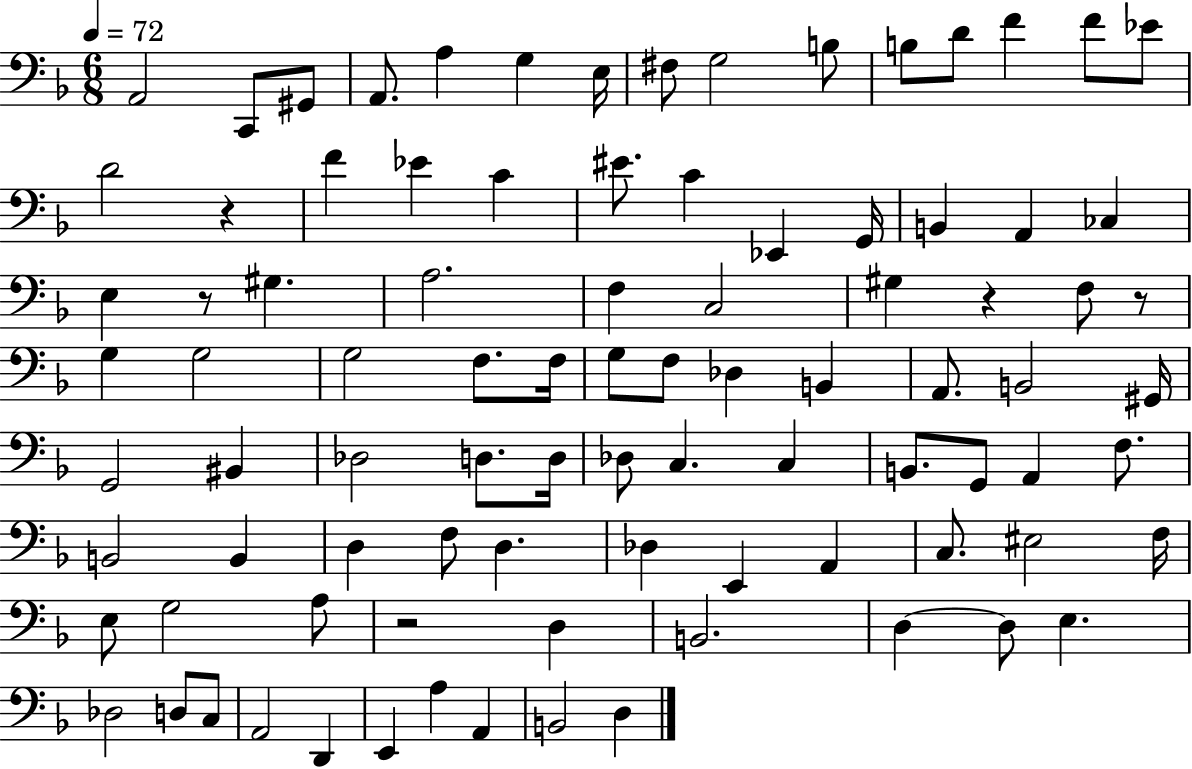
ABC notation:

X:1
T:
M:6/8
L:1/8
Q:1/4=72
K:F clef=bass
A,,4 C,, ^G,, | A,,3/2 A,2 G,2 E,/2 | ^F, G,4 =B, | =B, D F2 F _E |
D4 z2 | F2 _E2 C2 | ^E3/2 C2 _E,,2 G,,/2 | =B,,2 A,,2 _C,2 |
E,2 z ^G,3 | A,6 | F,2 C,4 | ^G,2 z2 F, z |
G,2 G,4 | G,4 F,3/2 F,/2 | G, F, _D,2 =B,,2 | A,,3/2 =B,,4 ^G,,/2 |
G,,4 ^B,,2 | _D,4 =D,3/2 =D,/2 | _D, C,3 C,2 | =B,,3/2 G,, A,,2 F,3/2 |
=B,,4 =B,,2 | D,2 F, D,3 | _D,2 E,,2 A,,2 | C,3/2 ^E,4 F,/2 |
E, G,4 A, | z4 D,2 | =B,,6 | D,2- D, E,3 |
_D,4 =D, C, | A,,4 D,,2 | E,,2 A,2 A,,2 | =B,,4 D,2 |]